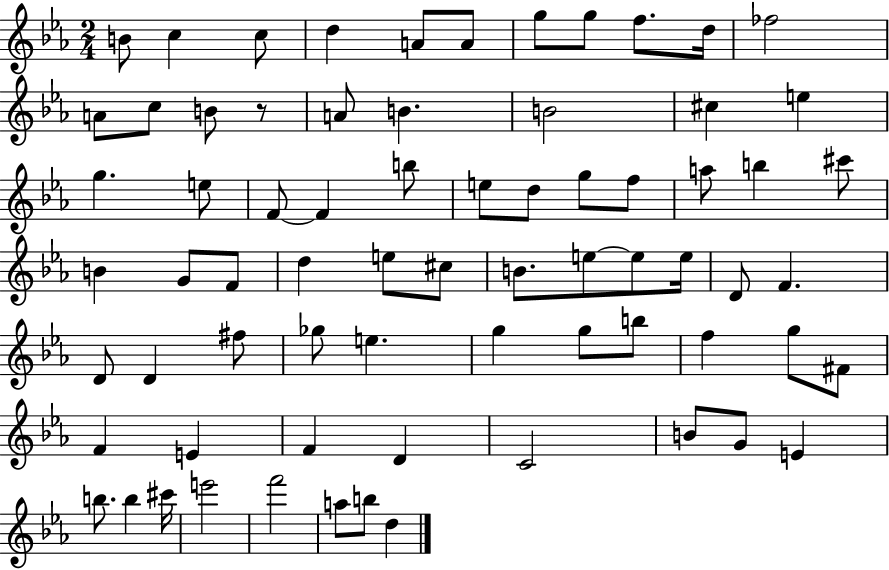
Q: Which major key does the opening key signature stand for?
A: Eb major